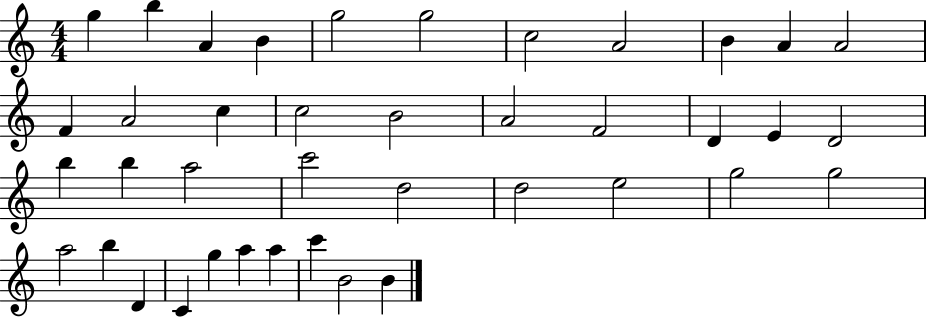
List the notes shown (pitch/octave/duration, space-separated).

G5/q B5/q A4/q B4/q G5/h G5/h C5/h A4/h B4/q A4/q A4/h F4/q A4/h C5/q C5/h B4/h A4/h F4/h D4/q E4/q D4/h B5/q B5/q A5/h C6/h D5/h D5/h E5/h G5/h G5/h A5/h B5/q D4/q C4/q G5/q A5/q A5/q C6/q B4/h B4/q